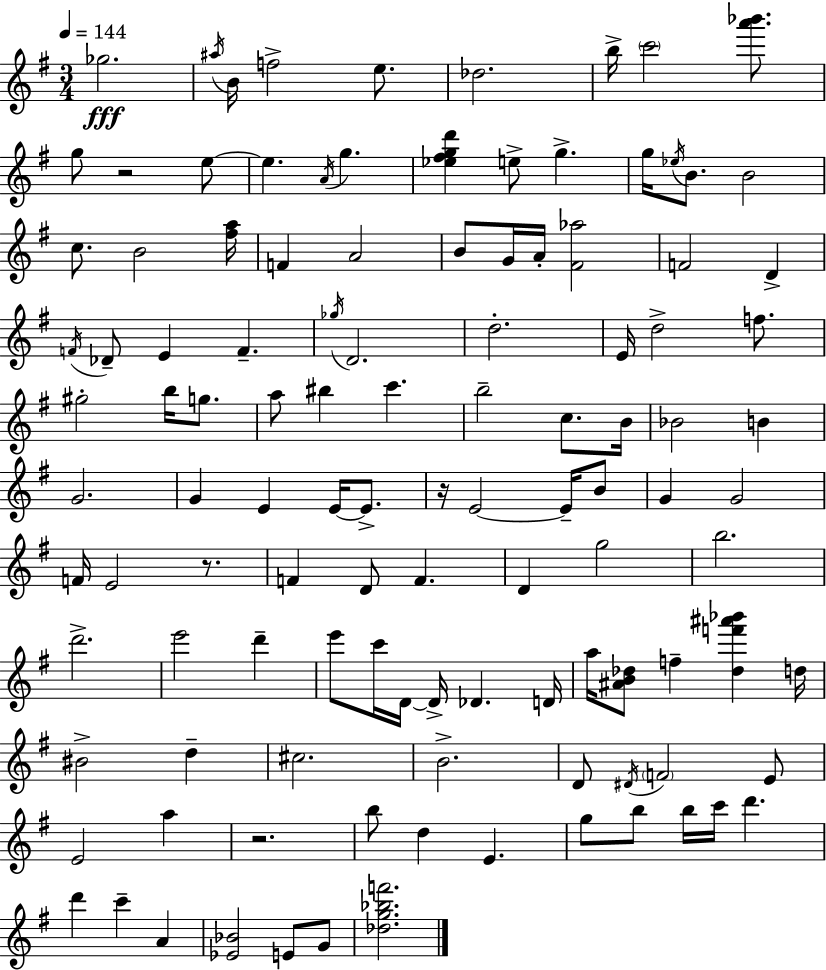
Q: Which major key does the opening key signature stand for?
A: G major